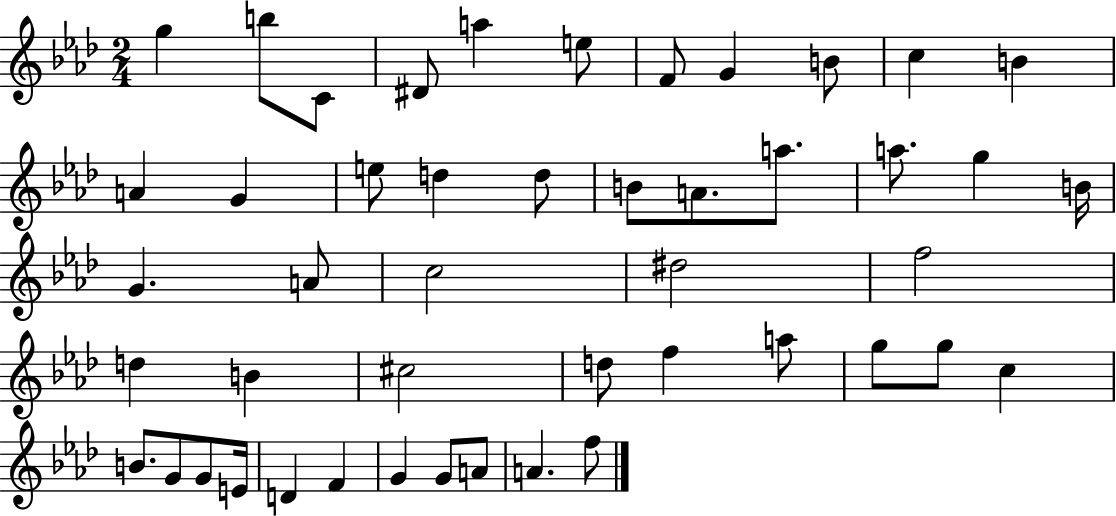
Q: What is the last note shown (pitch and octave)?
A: F5